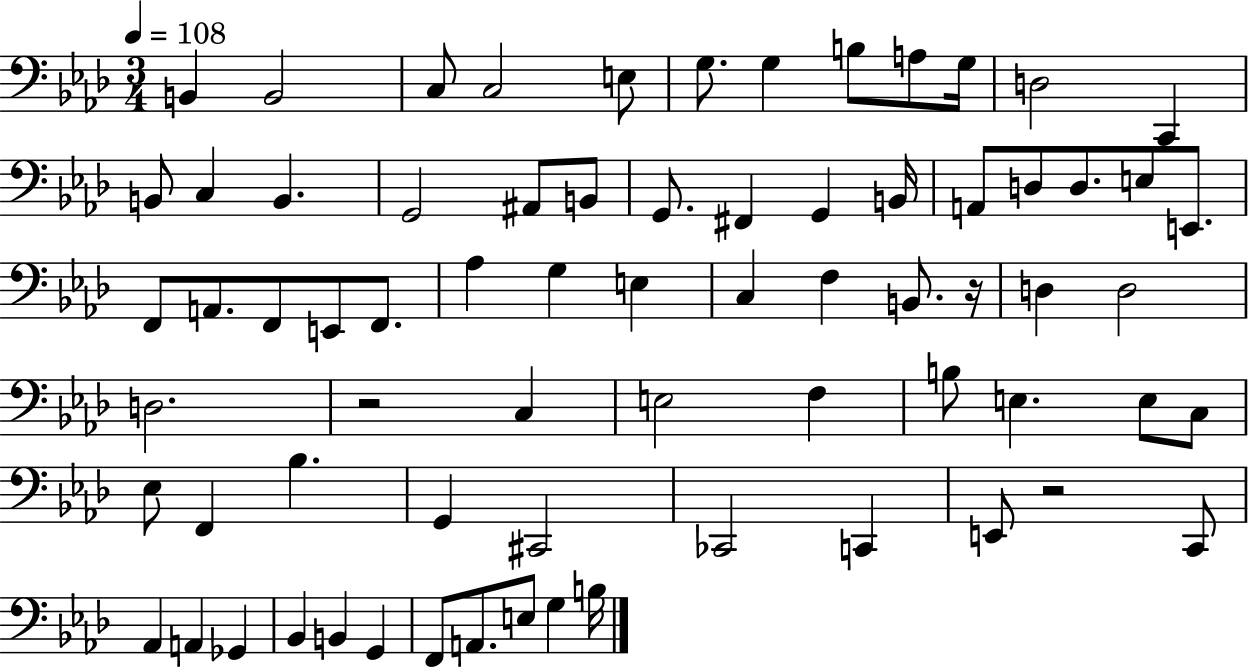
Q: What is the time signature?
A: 3/4